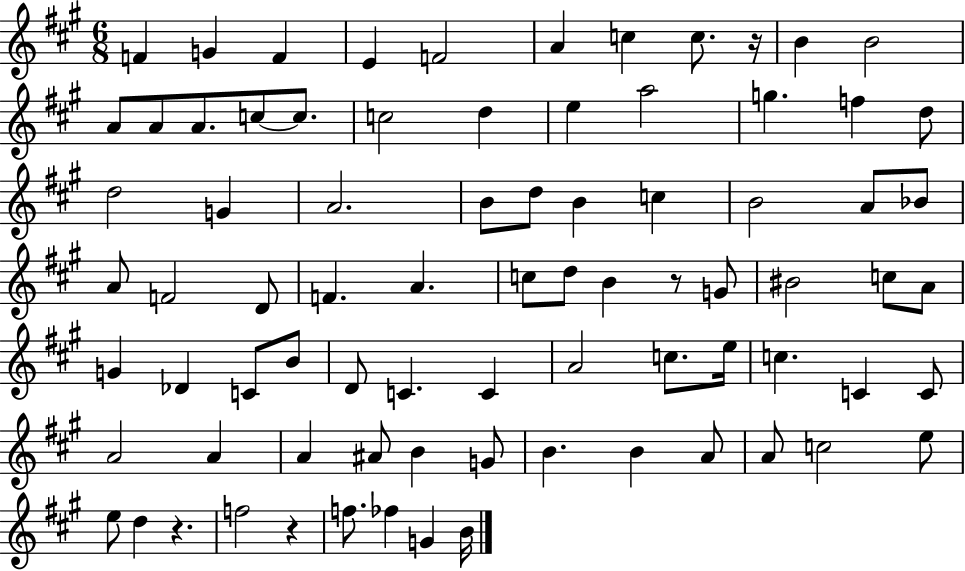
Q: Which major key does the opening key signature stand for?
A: A major